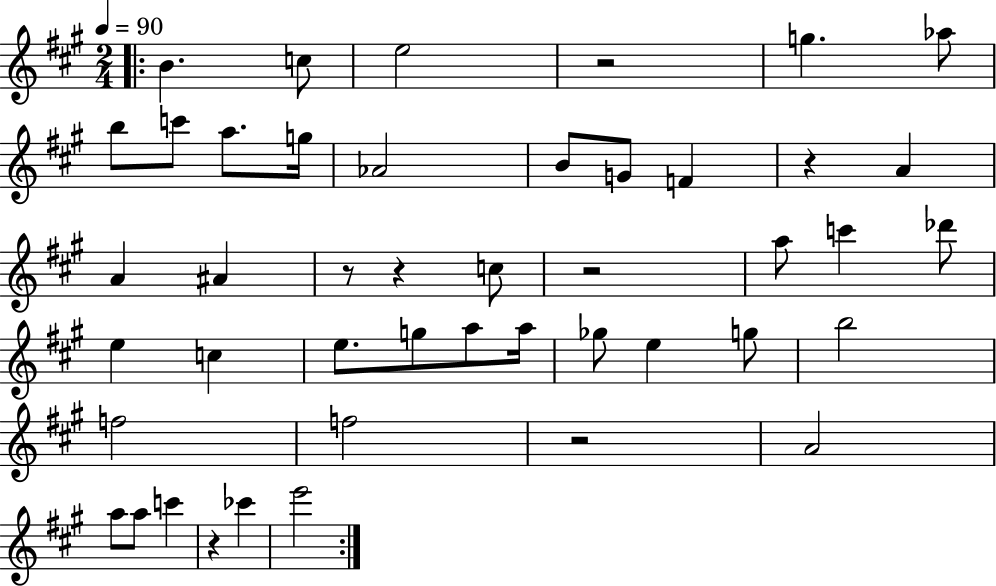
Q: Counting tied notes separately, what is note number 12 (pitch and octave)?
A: G4